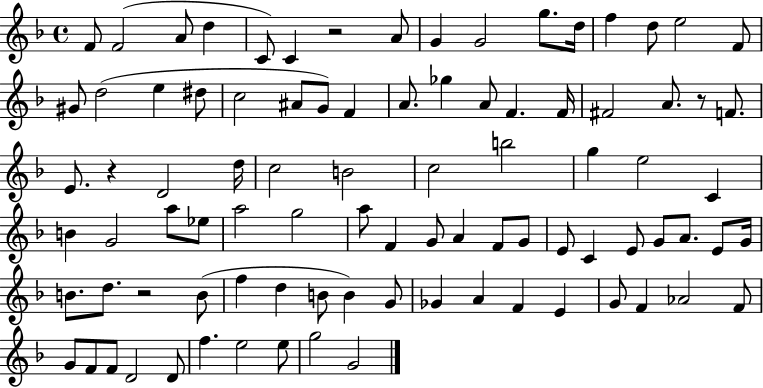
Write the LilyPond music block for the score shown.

{
  \clef treble
  \time 4/4
  \defaultTimeSignature
  \key f \major
  f'8 f'2( a'8 d''4 | c'8) c'4 r2 a'8 | g'4 g'2 g''8. d''16 | f''4 d''8 e''2 f'8 | \break gis'8 d''2( e''4 dis''8 | c''2 ais'8 g'8) f'4 | a'8. ges''4 a'8 f'4. f'16 | fis'2 a'8. r8 f'8. | \break e'8. r4 d'2 d''16 | c''2 b'2 | c''2 b''2 | g''4 e''2 c'4 | \break b'4 g'2 a''8 ees''8 | a''2 g''2 | a''8 f'4 g'8 a'4 f'8 g'8 | e'8 c'4 e'8 g'8 a'8. e'8 g'16 | \break b'8. d''8. r2 b'8( | f''4 d''4 b'8 b'4) g'8 | ges'4 a'4 f'4 e'4 | g'8 f'4 aes'2 f'8 | \break g'8 f'8 f'8 d'2 d'8 | f''4. e''2 e''8 | g''2 g'2 | \bar "|."
}